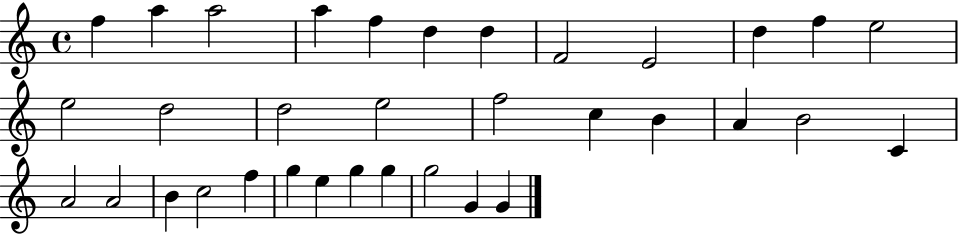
{
  \clef treble
  \time 4/4
  \defaultTimeSignature
  \key c \major
  f''4 a''4 a''2 | a''4 f''4 d''4 d''4 | f'2 e'2 | d''4 f''4 e''2 | \break e''2 d''2 | d''2 e''2 | f''2 c''4 b'4 | a'4 b'2 c'4 | \break a'2 a'2 | b'4 c''2 f''4 | g''4 e''4 g''4 g''4 | g''2 g'4 g'4 | \break \bar "|."
}